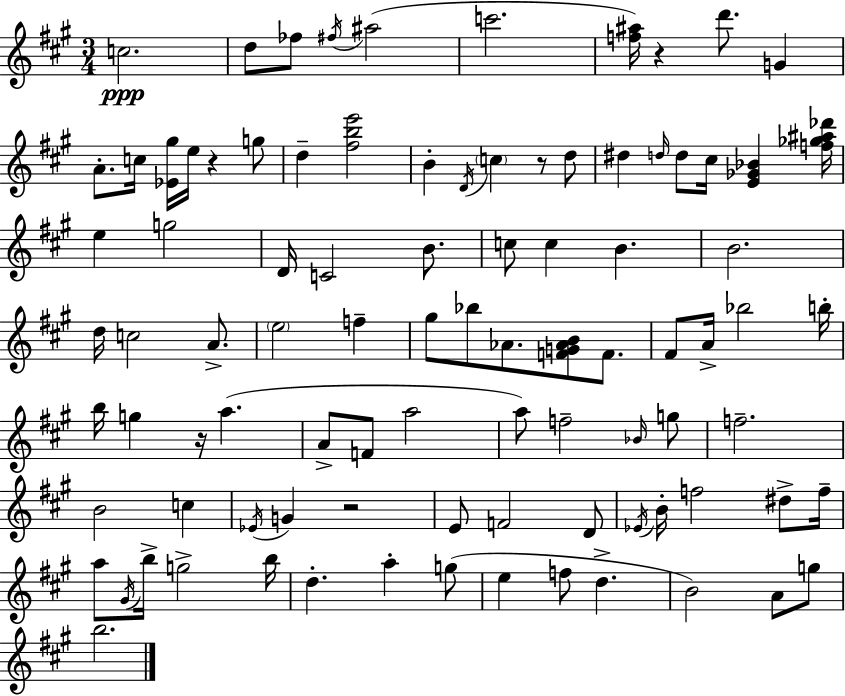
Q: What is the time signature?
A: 3/4